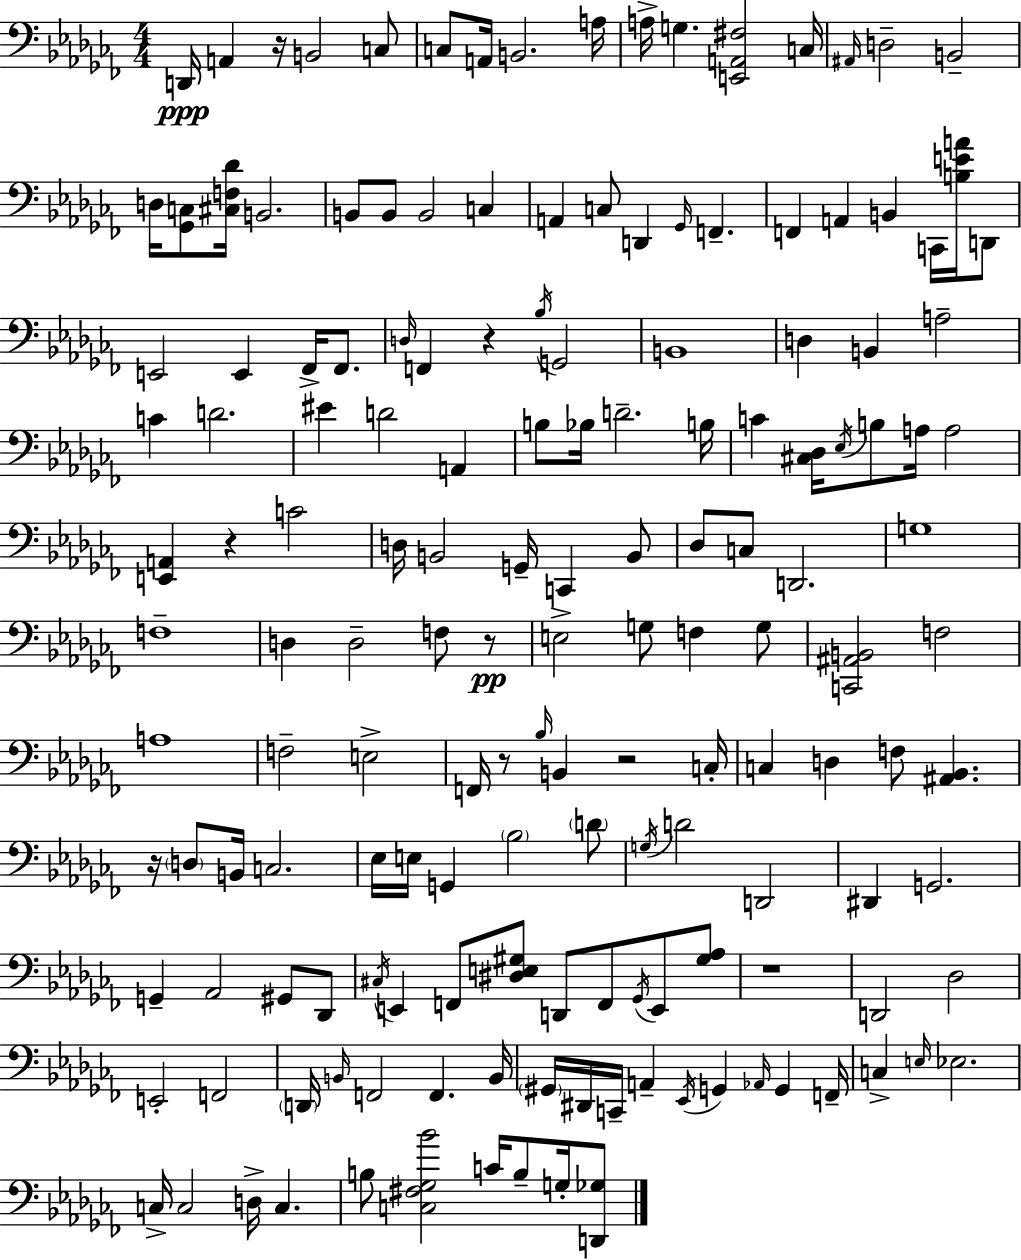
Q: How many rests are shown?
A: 8